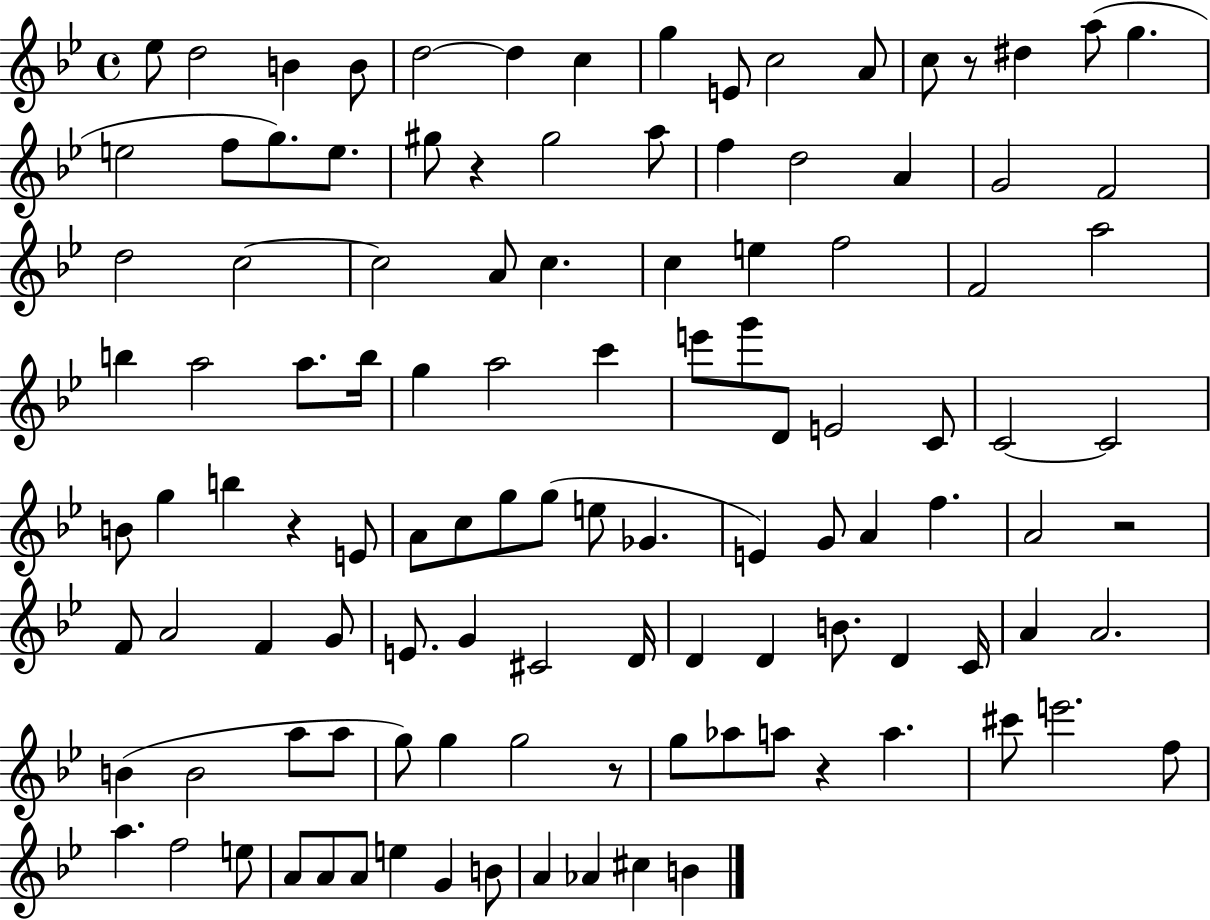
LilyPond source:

{
  \clef treble
  \time 4/4
  \defaultTimeSignature
  \key bes \major
  ees''8 d''2 b'4 b'8 | d''2~ d''4 c''4 | g''4 e'8 c''2 a'8 | c''8 r8 dis''4 a''8( g''4. | \break e''2 f''8 g''8.) e''8. | gis''8 r4 gis''2 a''8 | f''4 d''2 a'4 | g'2 f'2 | \break d''2 c''2~ | c''2 a'8 c''4. | c''4 e''4 f''2 | f'2 a''2 | \break b''4 a''2 a''8. b''16 | g''4 a''2 c'''4 | e'''8 g'''8 d'8 e'2 c'8 | c'2~ c'2 | \break b'8 g''4 b''4 r4 e'8 | a'8 c''8 g''8 g''8( e''8 ges'4. | e'4) g'8 a'4 f''4. | a'2 r2 | \break f'8 a'2 f'4 g'8 | e'8. g'4 cis'2 d'16 | d'4 d'4 b'8. d'4 c'16 | a'4 a'2. | \break b'4( b'2 a''8 a''8 | g''8) g''4 g''2 r8 | g''8 aes''8 a''8 r4 a''4. | cis'''8 e'''2. f''8 | \break a''4. f''2 e''8 | a'8 a'8 a'8 e''4 g'4 b'8 | a'4 aes'4 cis''4 b'4 | \bar "|."
}